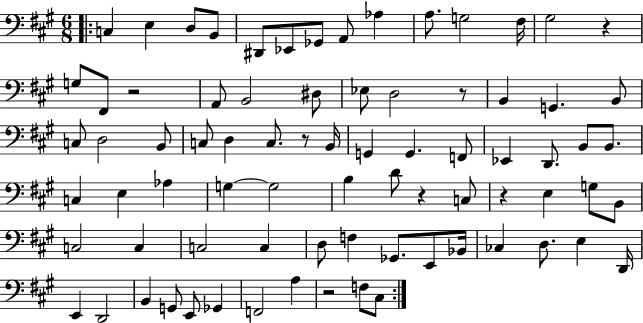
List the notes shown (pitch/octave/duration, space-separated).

C3/q E3/q D3/e B2/e D#2/e Eb2/e Gb2/e A2/e Ab3/q A3/e. G3/h F#3/s G#3/h R/q G3/e F#2/e R/h A2/e B2/h D#3/e Eb3/e D3/h R/e B2/q G2/q. B2/e C3/e D3/h B2/e C3/e D3/q C3/e. R/e B2/s G2/q G2/q. F2/e Eb2/q D2/e. B2/e B2/e. C3/q E3/q Ab3/q G3/q G3/h B3/q D4/e R/q C3/e R/q E3/q G3/e B2/e C3/h C3/q C3/h C3/q D3/e F3/q Gb2/e. E2/e Bb2/s Cb3/q D3/e. E3/q D2/s E2/q D2/h B2/q G2/e E2/e Gb2/q F2/h A3/q R/h F3/e C#3/e